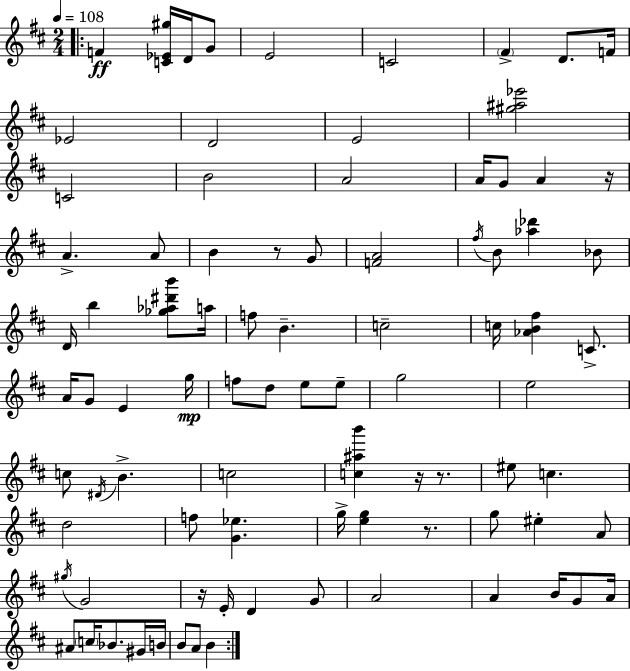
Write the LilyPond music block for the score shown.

{
  \clef treble
  \numericTimeSignature
  \time 2/4
  \key d \major
  \tempo 4 = 108
  \repeat volta 2 { \bar ".|:" f'4\ff <c' ees' gis''>16 d'16 g'8 | e'2 | c'2 | \parenthesize fis'4-> d'8. f'16 | \break ees'2 | d'2 | e'2 | <gis'' ais'' ees'''>2 | \break c'2 | b'2 | a'2 | a'16 g'8 a'4 r16 | \break a'4.-> a'8 | b'4 r8 g'8 | <f' a'>2 | \acciaccatura { fis''16 } b'8 <aes'' des'''>4 bes'8 | \break d'16 b''4 <ges'' aes'' dis''' b'''>8 a''16 | f''8 b'4.-- | c''2-- | c''16 <aes' b' fis''>4 c'8.-> | \break a'16 g'8 e'4 g''16\mp | f''8 d''8 e''8 e''8-- | g''2 | e''2 | \break c''8 \acciaccatura { dis'16 } b'4.-> | c''2 | <c'' ais'' b'''>4 r16 r8. | eis''8 c''4. | \break d''2 | f''8 <g' ees''>4. | g''16-> <e'' g''>4 r8. | g''8 eis''4-. a'8 | \break \acciaccatura { gis''16 } g'2 | r16 e'16-. d'4 g'8 | a'2 | a'4 b'16 g'8 a'16 | \break ais'8 \parenthesize c''16 bes'8. gis'16 b'16 | b'8 a'8 b'4 | }
}